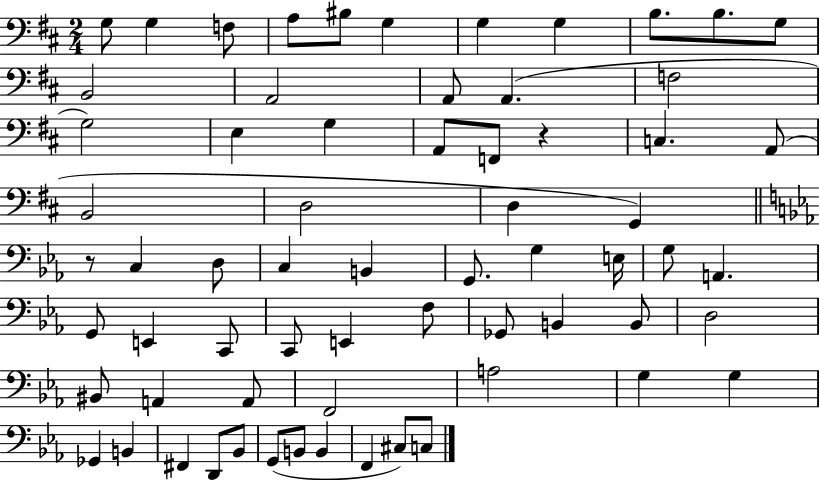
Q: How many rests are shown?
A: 2